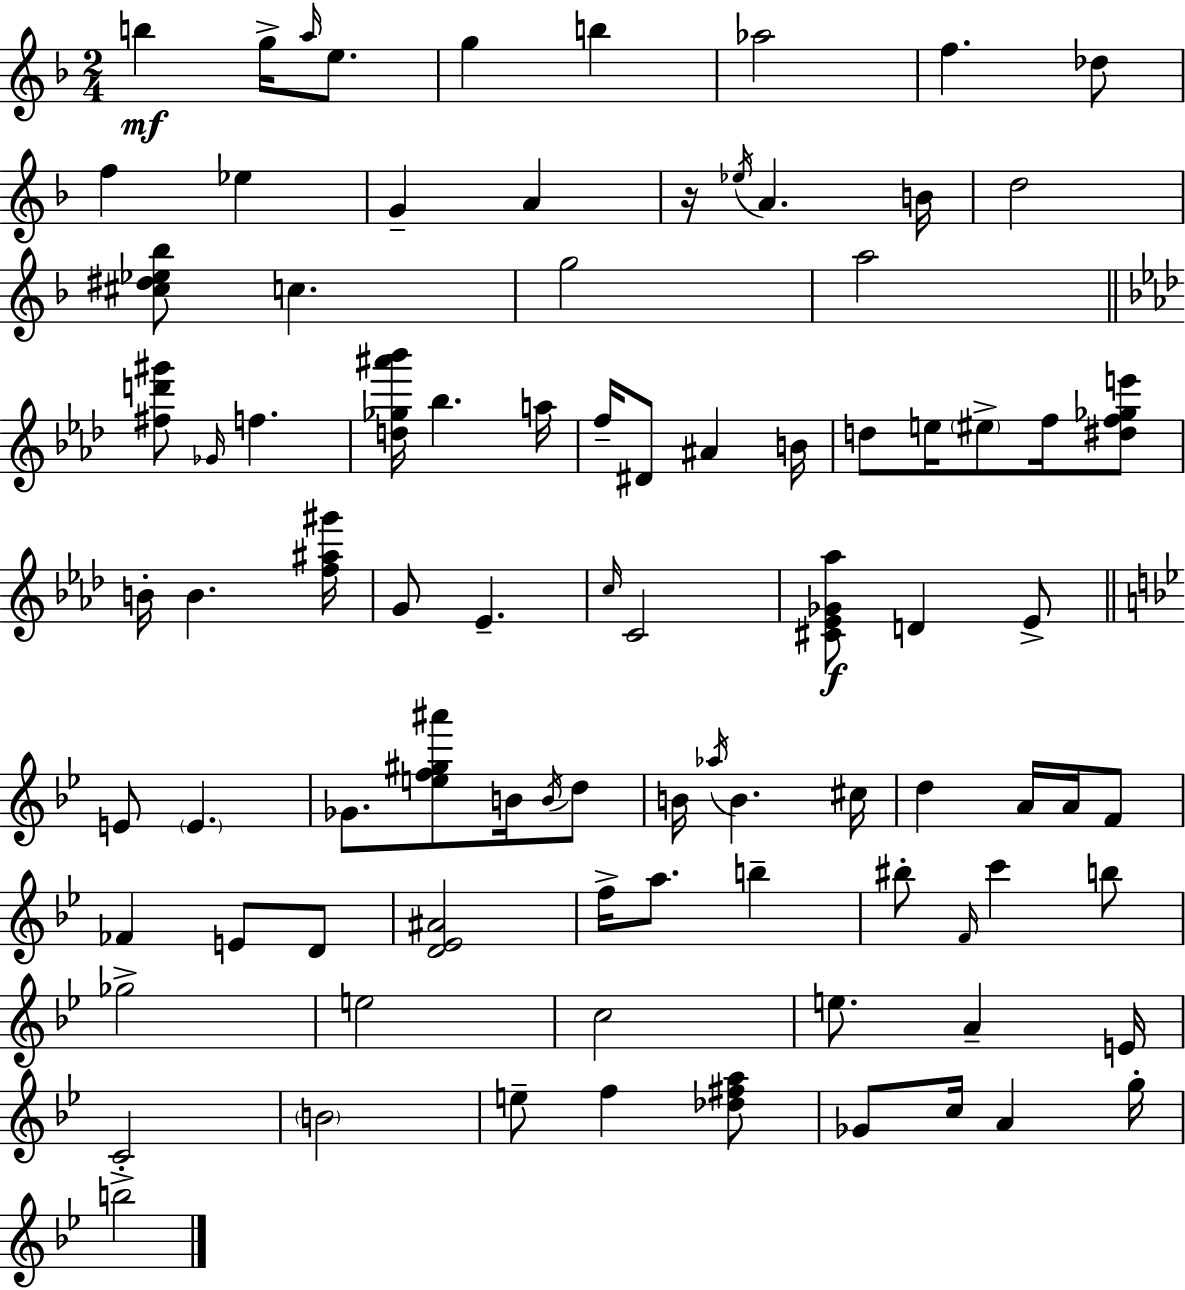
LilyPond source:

{
  \clef treble
  \numericTimeSignature
  \time 2/4
  \key d \minor
  b''4\mf g''16-> \grace { a''16 } e''8. | g''4 b''4 | aes''2 | f''4. des''8 | \break f''4 ees''4 | g'4-- a'4 | r16 \acciaccatura { ees''16 } a'4. b'16 | d''2 | \break <cis'' dis'' ees'' bes''>8 c''4. | g''2 | a''2 | \bar "||" \break \key f \minor <fis'' d''' gis'''>8 \grace { ges'16 } f''4. | <d'' ges'' ais''' bes'''>16 bes''4. a''16 | f''16-- dis'8 ais'4 b'16 | d''8 e''16 \parenthesize eis''8-> f''16 <dis'' f'' ges'' e'''>8 | \break b'16-. b'4. <f'' ais'' gis'''>16 | g'8 ees'4.-- | \grace { c''16 } c'2 | <cis' ees' ges' aes''>8\f d'4 ees'8-> | \break \bar "||" \break \key bes \major e'8 \parenthesize e'4. | ges'8. <e'' f'' gis'' ais'''>8 b'16 \acciaccatura { b'16 } d''8 | b'16 \acciaccatura { aes''16 } b'4. cis''16 | d''4 a'16 a'16 f'8 | \break fes'4 e'8 d'8 | <d' ees' ais'>2 | f''16-> a''8. b''4-- | bis''8-. \grace { f'16 } c'''4 b''8 | \break ges''2-> | e''2 | c''2 | e''8. a'4-- e'16 | \break c'2-. | \parenthesize b'2 | e''8-- f''4 <des'' fis'' a''>8 | ges'8 c''16 a'4 g''16-. | \break b''2-> | \bar "|."
}